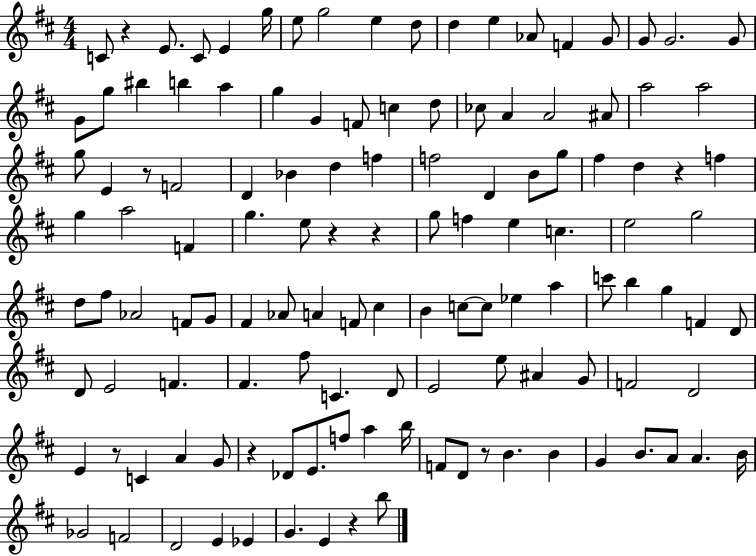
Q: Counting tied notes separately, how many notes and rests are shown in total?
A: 126